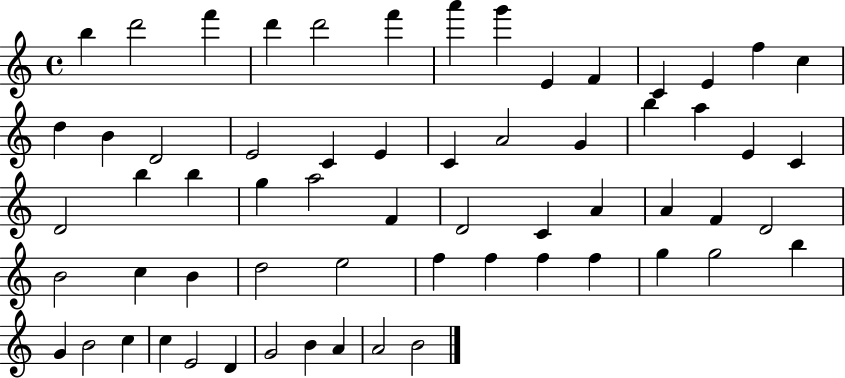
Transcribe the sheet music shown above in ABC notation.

X:1
T:
M:C
L:1/8
K:C
b2 d'4 f'2 | d'2 d'4 f'2 | a'2 g'2 E2 F2 | C2 E2 f2 c2 |
d2 B2 D4 | E4 C2 E2 | C2 A4 G2 | b2 a2 E2 C2 |
D4 b2 b2 | g2 a4 F2 | D4 C2 A2 | A2 F2 D4 |
B4 c2 B2 | d4 e4 | f2 f2 f2 f2 | g2 g4 b2 |
G2 B4 c2 | c2 E4 D2 | G4 B2 A2 | A4 B4 |]